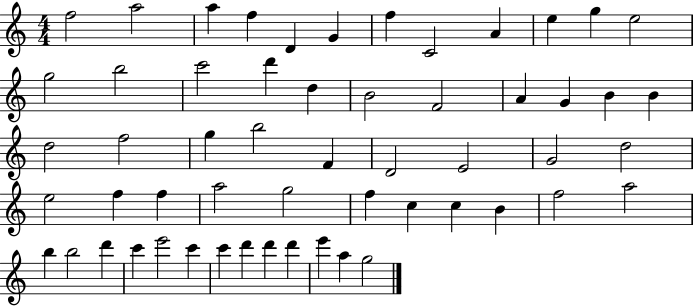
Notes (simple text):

F5/h A5/h A5/q F5/q D4/q G4/q F5/q C4/h A4/q E5/q G5/q E5/h G5/h B5/h C6/h D6/q D5/q B4/h F4/h A4/q G4/q B4/q B4/q D5/h F5/h G5/q B5/h F4/q D4/h E4/h G4/h D5/h E5/h F5/q F5/q A5/h G5/h F5/q C5/q C5/q B4/q F5/h A5/h B5/q B5/h D6/q C6/q E6/h C6/q C6/q D6/q D6/q D6/q E6/q A5/q G5/h